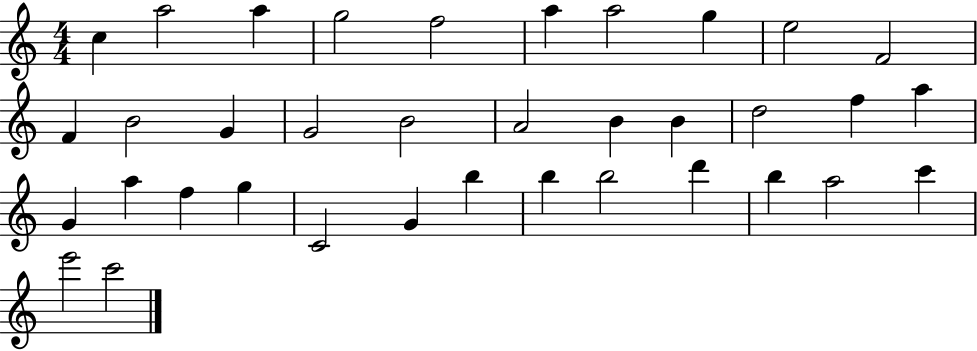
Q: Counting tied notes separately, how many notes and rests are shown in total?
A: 36